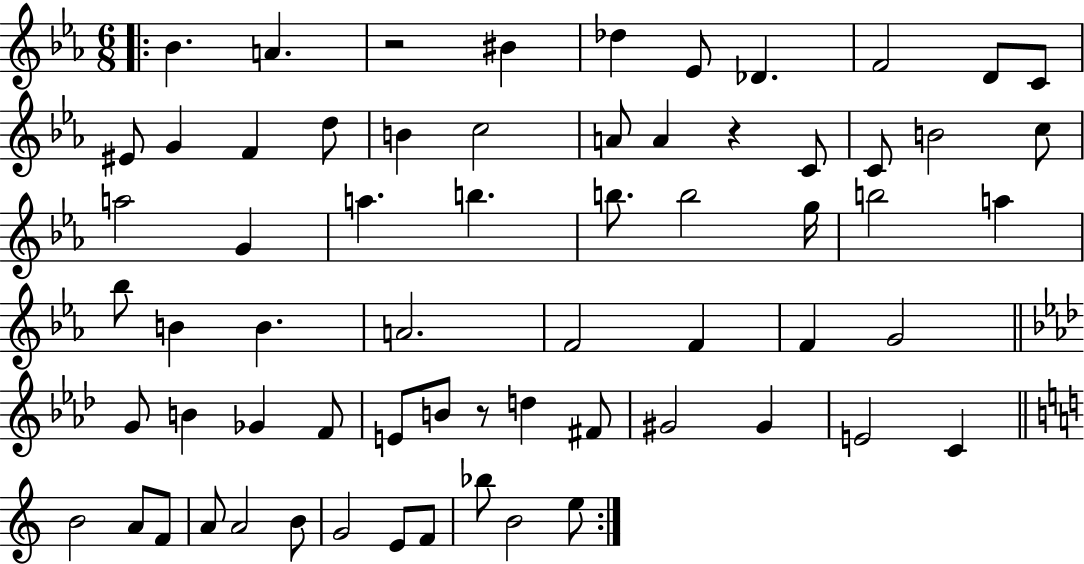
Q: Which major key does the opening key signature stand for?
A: Eb major